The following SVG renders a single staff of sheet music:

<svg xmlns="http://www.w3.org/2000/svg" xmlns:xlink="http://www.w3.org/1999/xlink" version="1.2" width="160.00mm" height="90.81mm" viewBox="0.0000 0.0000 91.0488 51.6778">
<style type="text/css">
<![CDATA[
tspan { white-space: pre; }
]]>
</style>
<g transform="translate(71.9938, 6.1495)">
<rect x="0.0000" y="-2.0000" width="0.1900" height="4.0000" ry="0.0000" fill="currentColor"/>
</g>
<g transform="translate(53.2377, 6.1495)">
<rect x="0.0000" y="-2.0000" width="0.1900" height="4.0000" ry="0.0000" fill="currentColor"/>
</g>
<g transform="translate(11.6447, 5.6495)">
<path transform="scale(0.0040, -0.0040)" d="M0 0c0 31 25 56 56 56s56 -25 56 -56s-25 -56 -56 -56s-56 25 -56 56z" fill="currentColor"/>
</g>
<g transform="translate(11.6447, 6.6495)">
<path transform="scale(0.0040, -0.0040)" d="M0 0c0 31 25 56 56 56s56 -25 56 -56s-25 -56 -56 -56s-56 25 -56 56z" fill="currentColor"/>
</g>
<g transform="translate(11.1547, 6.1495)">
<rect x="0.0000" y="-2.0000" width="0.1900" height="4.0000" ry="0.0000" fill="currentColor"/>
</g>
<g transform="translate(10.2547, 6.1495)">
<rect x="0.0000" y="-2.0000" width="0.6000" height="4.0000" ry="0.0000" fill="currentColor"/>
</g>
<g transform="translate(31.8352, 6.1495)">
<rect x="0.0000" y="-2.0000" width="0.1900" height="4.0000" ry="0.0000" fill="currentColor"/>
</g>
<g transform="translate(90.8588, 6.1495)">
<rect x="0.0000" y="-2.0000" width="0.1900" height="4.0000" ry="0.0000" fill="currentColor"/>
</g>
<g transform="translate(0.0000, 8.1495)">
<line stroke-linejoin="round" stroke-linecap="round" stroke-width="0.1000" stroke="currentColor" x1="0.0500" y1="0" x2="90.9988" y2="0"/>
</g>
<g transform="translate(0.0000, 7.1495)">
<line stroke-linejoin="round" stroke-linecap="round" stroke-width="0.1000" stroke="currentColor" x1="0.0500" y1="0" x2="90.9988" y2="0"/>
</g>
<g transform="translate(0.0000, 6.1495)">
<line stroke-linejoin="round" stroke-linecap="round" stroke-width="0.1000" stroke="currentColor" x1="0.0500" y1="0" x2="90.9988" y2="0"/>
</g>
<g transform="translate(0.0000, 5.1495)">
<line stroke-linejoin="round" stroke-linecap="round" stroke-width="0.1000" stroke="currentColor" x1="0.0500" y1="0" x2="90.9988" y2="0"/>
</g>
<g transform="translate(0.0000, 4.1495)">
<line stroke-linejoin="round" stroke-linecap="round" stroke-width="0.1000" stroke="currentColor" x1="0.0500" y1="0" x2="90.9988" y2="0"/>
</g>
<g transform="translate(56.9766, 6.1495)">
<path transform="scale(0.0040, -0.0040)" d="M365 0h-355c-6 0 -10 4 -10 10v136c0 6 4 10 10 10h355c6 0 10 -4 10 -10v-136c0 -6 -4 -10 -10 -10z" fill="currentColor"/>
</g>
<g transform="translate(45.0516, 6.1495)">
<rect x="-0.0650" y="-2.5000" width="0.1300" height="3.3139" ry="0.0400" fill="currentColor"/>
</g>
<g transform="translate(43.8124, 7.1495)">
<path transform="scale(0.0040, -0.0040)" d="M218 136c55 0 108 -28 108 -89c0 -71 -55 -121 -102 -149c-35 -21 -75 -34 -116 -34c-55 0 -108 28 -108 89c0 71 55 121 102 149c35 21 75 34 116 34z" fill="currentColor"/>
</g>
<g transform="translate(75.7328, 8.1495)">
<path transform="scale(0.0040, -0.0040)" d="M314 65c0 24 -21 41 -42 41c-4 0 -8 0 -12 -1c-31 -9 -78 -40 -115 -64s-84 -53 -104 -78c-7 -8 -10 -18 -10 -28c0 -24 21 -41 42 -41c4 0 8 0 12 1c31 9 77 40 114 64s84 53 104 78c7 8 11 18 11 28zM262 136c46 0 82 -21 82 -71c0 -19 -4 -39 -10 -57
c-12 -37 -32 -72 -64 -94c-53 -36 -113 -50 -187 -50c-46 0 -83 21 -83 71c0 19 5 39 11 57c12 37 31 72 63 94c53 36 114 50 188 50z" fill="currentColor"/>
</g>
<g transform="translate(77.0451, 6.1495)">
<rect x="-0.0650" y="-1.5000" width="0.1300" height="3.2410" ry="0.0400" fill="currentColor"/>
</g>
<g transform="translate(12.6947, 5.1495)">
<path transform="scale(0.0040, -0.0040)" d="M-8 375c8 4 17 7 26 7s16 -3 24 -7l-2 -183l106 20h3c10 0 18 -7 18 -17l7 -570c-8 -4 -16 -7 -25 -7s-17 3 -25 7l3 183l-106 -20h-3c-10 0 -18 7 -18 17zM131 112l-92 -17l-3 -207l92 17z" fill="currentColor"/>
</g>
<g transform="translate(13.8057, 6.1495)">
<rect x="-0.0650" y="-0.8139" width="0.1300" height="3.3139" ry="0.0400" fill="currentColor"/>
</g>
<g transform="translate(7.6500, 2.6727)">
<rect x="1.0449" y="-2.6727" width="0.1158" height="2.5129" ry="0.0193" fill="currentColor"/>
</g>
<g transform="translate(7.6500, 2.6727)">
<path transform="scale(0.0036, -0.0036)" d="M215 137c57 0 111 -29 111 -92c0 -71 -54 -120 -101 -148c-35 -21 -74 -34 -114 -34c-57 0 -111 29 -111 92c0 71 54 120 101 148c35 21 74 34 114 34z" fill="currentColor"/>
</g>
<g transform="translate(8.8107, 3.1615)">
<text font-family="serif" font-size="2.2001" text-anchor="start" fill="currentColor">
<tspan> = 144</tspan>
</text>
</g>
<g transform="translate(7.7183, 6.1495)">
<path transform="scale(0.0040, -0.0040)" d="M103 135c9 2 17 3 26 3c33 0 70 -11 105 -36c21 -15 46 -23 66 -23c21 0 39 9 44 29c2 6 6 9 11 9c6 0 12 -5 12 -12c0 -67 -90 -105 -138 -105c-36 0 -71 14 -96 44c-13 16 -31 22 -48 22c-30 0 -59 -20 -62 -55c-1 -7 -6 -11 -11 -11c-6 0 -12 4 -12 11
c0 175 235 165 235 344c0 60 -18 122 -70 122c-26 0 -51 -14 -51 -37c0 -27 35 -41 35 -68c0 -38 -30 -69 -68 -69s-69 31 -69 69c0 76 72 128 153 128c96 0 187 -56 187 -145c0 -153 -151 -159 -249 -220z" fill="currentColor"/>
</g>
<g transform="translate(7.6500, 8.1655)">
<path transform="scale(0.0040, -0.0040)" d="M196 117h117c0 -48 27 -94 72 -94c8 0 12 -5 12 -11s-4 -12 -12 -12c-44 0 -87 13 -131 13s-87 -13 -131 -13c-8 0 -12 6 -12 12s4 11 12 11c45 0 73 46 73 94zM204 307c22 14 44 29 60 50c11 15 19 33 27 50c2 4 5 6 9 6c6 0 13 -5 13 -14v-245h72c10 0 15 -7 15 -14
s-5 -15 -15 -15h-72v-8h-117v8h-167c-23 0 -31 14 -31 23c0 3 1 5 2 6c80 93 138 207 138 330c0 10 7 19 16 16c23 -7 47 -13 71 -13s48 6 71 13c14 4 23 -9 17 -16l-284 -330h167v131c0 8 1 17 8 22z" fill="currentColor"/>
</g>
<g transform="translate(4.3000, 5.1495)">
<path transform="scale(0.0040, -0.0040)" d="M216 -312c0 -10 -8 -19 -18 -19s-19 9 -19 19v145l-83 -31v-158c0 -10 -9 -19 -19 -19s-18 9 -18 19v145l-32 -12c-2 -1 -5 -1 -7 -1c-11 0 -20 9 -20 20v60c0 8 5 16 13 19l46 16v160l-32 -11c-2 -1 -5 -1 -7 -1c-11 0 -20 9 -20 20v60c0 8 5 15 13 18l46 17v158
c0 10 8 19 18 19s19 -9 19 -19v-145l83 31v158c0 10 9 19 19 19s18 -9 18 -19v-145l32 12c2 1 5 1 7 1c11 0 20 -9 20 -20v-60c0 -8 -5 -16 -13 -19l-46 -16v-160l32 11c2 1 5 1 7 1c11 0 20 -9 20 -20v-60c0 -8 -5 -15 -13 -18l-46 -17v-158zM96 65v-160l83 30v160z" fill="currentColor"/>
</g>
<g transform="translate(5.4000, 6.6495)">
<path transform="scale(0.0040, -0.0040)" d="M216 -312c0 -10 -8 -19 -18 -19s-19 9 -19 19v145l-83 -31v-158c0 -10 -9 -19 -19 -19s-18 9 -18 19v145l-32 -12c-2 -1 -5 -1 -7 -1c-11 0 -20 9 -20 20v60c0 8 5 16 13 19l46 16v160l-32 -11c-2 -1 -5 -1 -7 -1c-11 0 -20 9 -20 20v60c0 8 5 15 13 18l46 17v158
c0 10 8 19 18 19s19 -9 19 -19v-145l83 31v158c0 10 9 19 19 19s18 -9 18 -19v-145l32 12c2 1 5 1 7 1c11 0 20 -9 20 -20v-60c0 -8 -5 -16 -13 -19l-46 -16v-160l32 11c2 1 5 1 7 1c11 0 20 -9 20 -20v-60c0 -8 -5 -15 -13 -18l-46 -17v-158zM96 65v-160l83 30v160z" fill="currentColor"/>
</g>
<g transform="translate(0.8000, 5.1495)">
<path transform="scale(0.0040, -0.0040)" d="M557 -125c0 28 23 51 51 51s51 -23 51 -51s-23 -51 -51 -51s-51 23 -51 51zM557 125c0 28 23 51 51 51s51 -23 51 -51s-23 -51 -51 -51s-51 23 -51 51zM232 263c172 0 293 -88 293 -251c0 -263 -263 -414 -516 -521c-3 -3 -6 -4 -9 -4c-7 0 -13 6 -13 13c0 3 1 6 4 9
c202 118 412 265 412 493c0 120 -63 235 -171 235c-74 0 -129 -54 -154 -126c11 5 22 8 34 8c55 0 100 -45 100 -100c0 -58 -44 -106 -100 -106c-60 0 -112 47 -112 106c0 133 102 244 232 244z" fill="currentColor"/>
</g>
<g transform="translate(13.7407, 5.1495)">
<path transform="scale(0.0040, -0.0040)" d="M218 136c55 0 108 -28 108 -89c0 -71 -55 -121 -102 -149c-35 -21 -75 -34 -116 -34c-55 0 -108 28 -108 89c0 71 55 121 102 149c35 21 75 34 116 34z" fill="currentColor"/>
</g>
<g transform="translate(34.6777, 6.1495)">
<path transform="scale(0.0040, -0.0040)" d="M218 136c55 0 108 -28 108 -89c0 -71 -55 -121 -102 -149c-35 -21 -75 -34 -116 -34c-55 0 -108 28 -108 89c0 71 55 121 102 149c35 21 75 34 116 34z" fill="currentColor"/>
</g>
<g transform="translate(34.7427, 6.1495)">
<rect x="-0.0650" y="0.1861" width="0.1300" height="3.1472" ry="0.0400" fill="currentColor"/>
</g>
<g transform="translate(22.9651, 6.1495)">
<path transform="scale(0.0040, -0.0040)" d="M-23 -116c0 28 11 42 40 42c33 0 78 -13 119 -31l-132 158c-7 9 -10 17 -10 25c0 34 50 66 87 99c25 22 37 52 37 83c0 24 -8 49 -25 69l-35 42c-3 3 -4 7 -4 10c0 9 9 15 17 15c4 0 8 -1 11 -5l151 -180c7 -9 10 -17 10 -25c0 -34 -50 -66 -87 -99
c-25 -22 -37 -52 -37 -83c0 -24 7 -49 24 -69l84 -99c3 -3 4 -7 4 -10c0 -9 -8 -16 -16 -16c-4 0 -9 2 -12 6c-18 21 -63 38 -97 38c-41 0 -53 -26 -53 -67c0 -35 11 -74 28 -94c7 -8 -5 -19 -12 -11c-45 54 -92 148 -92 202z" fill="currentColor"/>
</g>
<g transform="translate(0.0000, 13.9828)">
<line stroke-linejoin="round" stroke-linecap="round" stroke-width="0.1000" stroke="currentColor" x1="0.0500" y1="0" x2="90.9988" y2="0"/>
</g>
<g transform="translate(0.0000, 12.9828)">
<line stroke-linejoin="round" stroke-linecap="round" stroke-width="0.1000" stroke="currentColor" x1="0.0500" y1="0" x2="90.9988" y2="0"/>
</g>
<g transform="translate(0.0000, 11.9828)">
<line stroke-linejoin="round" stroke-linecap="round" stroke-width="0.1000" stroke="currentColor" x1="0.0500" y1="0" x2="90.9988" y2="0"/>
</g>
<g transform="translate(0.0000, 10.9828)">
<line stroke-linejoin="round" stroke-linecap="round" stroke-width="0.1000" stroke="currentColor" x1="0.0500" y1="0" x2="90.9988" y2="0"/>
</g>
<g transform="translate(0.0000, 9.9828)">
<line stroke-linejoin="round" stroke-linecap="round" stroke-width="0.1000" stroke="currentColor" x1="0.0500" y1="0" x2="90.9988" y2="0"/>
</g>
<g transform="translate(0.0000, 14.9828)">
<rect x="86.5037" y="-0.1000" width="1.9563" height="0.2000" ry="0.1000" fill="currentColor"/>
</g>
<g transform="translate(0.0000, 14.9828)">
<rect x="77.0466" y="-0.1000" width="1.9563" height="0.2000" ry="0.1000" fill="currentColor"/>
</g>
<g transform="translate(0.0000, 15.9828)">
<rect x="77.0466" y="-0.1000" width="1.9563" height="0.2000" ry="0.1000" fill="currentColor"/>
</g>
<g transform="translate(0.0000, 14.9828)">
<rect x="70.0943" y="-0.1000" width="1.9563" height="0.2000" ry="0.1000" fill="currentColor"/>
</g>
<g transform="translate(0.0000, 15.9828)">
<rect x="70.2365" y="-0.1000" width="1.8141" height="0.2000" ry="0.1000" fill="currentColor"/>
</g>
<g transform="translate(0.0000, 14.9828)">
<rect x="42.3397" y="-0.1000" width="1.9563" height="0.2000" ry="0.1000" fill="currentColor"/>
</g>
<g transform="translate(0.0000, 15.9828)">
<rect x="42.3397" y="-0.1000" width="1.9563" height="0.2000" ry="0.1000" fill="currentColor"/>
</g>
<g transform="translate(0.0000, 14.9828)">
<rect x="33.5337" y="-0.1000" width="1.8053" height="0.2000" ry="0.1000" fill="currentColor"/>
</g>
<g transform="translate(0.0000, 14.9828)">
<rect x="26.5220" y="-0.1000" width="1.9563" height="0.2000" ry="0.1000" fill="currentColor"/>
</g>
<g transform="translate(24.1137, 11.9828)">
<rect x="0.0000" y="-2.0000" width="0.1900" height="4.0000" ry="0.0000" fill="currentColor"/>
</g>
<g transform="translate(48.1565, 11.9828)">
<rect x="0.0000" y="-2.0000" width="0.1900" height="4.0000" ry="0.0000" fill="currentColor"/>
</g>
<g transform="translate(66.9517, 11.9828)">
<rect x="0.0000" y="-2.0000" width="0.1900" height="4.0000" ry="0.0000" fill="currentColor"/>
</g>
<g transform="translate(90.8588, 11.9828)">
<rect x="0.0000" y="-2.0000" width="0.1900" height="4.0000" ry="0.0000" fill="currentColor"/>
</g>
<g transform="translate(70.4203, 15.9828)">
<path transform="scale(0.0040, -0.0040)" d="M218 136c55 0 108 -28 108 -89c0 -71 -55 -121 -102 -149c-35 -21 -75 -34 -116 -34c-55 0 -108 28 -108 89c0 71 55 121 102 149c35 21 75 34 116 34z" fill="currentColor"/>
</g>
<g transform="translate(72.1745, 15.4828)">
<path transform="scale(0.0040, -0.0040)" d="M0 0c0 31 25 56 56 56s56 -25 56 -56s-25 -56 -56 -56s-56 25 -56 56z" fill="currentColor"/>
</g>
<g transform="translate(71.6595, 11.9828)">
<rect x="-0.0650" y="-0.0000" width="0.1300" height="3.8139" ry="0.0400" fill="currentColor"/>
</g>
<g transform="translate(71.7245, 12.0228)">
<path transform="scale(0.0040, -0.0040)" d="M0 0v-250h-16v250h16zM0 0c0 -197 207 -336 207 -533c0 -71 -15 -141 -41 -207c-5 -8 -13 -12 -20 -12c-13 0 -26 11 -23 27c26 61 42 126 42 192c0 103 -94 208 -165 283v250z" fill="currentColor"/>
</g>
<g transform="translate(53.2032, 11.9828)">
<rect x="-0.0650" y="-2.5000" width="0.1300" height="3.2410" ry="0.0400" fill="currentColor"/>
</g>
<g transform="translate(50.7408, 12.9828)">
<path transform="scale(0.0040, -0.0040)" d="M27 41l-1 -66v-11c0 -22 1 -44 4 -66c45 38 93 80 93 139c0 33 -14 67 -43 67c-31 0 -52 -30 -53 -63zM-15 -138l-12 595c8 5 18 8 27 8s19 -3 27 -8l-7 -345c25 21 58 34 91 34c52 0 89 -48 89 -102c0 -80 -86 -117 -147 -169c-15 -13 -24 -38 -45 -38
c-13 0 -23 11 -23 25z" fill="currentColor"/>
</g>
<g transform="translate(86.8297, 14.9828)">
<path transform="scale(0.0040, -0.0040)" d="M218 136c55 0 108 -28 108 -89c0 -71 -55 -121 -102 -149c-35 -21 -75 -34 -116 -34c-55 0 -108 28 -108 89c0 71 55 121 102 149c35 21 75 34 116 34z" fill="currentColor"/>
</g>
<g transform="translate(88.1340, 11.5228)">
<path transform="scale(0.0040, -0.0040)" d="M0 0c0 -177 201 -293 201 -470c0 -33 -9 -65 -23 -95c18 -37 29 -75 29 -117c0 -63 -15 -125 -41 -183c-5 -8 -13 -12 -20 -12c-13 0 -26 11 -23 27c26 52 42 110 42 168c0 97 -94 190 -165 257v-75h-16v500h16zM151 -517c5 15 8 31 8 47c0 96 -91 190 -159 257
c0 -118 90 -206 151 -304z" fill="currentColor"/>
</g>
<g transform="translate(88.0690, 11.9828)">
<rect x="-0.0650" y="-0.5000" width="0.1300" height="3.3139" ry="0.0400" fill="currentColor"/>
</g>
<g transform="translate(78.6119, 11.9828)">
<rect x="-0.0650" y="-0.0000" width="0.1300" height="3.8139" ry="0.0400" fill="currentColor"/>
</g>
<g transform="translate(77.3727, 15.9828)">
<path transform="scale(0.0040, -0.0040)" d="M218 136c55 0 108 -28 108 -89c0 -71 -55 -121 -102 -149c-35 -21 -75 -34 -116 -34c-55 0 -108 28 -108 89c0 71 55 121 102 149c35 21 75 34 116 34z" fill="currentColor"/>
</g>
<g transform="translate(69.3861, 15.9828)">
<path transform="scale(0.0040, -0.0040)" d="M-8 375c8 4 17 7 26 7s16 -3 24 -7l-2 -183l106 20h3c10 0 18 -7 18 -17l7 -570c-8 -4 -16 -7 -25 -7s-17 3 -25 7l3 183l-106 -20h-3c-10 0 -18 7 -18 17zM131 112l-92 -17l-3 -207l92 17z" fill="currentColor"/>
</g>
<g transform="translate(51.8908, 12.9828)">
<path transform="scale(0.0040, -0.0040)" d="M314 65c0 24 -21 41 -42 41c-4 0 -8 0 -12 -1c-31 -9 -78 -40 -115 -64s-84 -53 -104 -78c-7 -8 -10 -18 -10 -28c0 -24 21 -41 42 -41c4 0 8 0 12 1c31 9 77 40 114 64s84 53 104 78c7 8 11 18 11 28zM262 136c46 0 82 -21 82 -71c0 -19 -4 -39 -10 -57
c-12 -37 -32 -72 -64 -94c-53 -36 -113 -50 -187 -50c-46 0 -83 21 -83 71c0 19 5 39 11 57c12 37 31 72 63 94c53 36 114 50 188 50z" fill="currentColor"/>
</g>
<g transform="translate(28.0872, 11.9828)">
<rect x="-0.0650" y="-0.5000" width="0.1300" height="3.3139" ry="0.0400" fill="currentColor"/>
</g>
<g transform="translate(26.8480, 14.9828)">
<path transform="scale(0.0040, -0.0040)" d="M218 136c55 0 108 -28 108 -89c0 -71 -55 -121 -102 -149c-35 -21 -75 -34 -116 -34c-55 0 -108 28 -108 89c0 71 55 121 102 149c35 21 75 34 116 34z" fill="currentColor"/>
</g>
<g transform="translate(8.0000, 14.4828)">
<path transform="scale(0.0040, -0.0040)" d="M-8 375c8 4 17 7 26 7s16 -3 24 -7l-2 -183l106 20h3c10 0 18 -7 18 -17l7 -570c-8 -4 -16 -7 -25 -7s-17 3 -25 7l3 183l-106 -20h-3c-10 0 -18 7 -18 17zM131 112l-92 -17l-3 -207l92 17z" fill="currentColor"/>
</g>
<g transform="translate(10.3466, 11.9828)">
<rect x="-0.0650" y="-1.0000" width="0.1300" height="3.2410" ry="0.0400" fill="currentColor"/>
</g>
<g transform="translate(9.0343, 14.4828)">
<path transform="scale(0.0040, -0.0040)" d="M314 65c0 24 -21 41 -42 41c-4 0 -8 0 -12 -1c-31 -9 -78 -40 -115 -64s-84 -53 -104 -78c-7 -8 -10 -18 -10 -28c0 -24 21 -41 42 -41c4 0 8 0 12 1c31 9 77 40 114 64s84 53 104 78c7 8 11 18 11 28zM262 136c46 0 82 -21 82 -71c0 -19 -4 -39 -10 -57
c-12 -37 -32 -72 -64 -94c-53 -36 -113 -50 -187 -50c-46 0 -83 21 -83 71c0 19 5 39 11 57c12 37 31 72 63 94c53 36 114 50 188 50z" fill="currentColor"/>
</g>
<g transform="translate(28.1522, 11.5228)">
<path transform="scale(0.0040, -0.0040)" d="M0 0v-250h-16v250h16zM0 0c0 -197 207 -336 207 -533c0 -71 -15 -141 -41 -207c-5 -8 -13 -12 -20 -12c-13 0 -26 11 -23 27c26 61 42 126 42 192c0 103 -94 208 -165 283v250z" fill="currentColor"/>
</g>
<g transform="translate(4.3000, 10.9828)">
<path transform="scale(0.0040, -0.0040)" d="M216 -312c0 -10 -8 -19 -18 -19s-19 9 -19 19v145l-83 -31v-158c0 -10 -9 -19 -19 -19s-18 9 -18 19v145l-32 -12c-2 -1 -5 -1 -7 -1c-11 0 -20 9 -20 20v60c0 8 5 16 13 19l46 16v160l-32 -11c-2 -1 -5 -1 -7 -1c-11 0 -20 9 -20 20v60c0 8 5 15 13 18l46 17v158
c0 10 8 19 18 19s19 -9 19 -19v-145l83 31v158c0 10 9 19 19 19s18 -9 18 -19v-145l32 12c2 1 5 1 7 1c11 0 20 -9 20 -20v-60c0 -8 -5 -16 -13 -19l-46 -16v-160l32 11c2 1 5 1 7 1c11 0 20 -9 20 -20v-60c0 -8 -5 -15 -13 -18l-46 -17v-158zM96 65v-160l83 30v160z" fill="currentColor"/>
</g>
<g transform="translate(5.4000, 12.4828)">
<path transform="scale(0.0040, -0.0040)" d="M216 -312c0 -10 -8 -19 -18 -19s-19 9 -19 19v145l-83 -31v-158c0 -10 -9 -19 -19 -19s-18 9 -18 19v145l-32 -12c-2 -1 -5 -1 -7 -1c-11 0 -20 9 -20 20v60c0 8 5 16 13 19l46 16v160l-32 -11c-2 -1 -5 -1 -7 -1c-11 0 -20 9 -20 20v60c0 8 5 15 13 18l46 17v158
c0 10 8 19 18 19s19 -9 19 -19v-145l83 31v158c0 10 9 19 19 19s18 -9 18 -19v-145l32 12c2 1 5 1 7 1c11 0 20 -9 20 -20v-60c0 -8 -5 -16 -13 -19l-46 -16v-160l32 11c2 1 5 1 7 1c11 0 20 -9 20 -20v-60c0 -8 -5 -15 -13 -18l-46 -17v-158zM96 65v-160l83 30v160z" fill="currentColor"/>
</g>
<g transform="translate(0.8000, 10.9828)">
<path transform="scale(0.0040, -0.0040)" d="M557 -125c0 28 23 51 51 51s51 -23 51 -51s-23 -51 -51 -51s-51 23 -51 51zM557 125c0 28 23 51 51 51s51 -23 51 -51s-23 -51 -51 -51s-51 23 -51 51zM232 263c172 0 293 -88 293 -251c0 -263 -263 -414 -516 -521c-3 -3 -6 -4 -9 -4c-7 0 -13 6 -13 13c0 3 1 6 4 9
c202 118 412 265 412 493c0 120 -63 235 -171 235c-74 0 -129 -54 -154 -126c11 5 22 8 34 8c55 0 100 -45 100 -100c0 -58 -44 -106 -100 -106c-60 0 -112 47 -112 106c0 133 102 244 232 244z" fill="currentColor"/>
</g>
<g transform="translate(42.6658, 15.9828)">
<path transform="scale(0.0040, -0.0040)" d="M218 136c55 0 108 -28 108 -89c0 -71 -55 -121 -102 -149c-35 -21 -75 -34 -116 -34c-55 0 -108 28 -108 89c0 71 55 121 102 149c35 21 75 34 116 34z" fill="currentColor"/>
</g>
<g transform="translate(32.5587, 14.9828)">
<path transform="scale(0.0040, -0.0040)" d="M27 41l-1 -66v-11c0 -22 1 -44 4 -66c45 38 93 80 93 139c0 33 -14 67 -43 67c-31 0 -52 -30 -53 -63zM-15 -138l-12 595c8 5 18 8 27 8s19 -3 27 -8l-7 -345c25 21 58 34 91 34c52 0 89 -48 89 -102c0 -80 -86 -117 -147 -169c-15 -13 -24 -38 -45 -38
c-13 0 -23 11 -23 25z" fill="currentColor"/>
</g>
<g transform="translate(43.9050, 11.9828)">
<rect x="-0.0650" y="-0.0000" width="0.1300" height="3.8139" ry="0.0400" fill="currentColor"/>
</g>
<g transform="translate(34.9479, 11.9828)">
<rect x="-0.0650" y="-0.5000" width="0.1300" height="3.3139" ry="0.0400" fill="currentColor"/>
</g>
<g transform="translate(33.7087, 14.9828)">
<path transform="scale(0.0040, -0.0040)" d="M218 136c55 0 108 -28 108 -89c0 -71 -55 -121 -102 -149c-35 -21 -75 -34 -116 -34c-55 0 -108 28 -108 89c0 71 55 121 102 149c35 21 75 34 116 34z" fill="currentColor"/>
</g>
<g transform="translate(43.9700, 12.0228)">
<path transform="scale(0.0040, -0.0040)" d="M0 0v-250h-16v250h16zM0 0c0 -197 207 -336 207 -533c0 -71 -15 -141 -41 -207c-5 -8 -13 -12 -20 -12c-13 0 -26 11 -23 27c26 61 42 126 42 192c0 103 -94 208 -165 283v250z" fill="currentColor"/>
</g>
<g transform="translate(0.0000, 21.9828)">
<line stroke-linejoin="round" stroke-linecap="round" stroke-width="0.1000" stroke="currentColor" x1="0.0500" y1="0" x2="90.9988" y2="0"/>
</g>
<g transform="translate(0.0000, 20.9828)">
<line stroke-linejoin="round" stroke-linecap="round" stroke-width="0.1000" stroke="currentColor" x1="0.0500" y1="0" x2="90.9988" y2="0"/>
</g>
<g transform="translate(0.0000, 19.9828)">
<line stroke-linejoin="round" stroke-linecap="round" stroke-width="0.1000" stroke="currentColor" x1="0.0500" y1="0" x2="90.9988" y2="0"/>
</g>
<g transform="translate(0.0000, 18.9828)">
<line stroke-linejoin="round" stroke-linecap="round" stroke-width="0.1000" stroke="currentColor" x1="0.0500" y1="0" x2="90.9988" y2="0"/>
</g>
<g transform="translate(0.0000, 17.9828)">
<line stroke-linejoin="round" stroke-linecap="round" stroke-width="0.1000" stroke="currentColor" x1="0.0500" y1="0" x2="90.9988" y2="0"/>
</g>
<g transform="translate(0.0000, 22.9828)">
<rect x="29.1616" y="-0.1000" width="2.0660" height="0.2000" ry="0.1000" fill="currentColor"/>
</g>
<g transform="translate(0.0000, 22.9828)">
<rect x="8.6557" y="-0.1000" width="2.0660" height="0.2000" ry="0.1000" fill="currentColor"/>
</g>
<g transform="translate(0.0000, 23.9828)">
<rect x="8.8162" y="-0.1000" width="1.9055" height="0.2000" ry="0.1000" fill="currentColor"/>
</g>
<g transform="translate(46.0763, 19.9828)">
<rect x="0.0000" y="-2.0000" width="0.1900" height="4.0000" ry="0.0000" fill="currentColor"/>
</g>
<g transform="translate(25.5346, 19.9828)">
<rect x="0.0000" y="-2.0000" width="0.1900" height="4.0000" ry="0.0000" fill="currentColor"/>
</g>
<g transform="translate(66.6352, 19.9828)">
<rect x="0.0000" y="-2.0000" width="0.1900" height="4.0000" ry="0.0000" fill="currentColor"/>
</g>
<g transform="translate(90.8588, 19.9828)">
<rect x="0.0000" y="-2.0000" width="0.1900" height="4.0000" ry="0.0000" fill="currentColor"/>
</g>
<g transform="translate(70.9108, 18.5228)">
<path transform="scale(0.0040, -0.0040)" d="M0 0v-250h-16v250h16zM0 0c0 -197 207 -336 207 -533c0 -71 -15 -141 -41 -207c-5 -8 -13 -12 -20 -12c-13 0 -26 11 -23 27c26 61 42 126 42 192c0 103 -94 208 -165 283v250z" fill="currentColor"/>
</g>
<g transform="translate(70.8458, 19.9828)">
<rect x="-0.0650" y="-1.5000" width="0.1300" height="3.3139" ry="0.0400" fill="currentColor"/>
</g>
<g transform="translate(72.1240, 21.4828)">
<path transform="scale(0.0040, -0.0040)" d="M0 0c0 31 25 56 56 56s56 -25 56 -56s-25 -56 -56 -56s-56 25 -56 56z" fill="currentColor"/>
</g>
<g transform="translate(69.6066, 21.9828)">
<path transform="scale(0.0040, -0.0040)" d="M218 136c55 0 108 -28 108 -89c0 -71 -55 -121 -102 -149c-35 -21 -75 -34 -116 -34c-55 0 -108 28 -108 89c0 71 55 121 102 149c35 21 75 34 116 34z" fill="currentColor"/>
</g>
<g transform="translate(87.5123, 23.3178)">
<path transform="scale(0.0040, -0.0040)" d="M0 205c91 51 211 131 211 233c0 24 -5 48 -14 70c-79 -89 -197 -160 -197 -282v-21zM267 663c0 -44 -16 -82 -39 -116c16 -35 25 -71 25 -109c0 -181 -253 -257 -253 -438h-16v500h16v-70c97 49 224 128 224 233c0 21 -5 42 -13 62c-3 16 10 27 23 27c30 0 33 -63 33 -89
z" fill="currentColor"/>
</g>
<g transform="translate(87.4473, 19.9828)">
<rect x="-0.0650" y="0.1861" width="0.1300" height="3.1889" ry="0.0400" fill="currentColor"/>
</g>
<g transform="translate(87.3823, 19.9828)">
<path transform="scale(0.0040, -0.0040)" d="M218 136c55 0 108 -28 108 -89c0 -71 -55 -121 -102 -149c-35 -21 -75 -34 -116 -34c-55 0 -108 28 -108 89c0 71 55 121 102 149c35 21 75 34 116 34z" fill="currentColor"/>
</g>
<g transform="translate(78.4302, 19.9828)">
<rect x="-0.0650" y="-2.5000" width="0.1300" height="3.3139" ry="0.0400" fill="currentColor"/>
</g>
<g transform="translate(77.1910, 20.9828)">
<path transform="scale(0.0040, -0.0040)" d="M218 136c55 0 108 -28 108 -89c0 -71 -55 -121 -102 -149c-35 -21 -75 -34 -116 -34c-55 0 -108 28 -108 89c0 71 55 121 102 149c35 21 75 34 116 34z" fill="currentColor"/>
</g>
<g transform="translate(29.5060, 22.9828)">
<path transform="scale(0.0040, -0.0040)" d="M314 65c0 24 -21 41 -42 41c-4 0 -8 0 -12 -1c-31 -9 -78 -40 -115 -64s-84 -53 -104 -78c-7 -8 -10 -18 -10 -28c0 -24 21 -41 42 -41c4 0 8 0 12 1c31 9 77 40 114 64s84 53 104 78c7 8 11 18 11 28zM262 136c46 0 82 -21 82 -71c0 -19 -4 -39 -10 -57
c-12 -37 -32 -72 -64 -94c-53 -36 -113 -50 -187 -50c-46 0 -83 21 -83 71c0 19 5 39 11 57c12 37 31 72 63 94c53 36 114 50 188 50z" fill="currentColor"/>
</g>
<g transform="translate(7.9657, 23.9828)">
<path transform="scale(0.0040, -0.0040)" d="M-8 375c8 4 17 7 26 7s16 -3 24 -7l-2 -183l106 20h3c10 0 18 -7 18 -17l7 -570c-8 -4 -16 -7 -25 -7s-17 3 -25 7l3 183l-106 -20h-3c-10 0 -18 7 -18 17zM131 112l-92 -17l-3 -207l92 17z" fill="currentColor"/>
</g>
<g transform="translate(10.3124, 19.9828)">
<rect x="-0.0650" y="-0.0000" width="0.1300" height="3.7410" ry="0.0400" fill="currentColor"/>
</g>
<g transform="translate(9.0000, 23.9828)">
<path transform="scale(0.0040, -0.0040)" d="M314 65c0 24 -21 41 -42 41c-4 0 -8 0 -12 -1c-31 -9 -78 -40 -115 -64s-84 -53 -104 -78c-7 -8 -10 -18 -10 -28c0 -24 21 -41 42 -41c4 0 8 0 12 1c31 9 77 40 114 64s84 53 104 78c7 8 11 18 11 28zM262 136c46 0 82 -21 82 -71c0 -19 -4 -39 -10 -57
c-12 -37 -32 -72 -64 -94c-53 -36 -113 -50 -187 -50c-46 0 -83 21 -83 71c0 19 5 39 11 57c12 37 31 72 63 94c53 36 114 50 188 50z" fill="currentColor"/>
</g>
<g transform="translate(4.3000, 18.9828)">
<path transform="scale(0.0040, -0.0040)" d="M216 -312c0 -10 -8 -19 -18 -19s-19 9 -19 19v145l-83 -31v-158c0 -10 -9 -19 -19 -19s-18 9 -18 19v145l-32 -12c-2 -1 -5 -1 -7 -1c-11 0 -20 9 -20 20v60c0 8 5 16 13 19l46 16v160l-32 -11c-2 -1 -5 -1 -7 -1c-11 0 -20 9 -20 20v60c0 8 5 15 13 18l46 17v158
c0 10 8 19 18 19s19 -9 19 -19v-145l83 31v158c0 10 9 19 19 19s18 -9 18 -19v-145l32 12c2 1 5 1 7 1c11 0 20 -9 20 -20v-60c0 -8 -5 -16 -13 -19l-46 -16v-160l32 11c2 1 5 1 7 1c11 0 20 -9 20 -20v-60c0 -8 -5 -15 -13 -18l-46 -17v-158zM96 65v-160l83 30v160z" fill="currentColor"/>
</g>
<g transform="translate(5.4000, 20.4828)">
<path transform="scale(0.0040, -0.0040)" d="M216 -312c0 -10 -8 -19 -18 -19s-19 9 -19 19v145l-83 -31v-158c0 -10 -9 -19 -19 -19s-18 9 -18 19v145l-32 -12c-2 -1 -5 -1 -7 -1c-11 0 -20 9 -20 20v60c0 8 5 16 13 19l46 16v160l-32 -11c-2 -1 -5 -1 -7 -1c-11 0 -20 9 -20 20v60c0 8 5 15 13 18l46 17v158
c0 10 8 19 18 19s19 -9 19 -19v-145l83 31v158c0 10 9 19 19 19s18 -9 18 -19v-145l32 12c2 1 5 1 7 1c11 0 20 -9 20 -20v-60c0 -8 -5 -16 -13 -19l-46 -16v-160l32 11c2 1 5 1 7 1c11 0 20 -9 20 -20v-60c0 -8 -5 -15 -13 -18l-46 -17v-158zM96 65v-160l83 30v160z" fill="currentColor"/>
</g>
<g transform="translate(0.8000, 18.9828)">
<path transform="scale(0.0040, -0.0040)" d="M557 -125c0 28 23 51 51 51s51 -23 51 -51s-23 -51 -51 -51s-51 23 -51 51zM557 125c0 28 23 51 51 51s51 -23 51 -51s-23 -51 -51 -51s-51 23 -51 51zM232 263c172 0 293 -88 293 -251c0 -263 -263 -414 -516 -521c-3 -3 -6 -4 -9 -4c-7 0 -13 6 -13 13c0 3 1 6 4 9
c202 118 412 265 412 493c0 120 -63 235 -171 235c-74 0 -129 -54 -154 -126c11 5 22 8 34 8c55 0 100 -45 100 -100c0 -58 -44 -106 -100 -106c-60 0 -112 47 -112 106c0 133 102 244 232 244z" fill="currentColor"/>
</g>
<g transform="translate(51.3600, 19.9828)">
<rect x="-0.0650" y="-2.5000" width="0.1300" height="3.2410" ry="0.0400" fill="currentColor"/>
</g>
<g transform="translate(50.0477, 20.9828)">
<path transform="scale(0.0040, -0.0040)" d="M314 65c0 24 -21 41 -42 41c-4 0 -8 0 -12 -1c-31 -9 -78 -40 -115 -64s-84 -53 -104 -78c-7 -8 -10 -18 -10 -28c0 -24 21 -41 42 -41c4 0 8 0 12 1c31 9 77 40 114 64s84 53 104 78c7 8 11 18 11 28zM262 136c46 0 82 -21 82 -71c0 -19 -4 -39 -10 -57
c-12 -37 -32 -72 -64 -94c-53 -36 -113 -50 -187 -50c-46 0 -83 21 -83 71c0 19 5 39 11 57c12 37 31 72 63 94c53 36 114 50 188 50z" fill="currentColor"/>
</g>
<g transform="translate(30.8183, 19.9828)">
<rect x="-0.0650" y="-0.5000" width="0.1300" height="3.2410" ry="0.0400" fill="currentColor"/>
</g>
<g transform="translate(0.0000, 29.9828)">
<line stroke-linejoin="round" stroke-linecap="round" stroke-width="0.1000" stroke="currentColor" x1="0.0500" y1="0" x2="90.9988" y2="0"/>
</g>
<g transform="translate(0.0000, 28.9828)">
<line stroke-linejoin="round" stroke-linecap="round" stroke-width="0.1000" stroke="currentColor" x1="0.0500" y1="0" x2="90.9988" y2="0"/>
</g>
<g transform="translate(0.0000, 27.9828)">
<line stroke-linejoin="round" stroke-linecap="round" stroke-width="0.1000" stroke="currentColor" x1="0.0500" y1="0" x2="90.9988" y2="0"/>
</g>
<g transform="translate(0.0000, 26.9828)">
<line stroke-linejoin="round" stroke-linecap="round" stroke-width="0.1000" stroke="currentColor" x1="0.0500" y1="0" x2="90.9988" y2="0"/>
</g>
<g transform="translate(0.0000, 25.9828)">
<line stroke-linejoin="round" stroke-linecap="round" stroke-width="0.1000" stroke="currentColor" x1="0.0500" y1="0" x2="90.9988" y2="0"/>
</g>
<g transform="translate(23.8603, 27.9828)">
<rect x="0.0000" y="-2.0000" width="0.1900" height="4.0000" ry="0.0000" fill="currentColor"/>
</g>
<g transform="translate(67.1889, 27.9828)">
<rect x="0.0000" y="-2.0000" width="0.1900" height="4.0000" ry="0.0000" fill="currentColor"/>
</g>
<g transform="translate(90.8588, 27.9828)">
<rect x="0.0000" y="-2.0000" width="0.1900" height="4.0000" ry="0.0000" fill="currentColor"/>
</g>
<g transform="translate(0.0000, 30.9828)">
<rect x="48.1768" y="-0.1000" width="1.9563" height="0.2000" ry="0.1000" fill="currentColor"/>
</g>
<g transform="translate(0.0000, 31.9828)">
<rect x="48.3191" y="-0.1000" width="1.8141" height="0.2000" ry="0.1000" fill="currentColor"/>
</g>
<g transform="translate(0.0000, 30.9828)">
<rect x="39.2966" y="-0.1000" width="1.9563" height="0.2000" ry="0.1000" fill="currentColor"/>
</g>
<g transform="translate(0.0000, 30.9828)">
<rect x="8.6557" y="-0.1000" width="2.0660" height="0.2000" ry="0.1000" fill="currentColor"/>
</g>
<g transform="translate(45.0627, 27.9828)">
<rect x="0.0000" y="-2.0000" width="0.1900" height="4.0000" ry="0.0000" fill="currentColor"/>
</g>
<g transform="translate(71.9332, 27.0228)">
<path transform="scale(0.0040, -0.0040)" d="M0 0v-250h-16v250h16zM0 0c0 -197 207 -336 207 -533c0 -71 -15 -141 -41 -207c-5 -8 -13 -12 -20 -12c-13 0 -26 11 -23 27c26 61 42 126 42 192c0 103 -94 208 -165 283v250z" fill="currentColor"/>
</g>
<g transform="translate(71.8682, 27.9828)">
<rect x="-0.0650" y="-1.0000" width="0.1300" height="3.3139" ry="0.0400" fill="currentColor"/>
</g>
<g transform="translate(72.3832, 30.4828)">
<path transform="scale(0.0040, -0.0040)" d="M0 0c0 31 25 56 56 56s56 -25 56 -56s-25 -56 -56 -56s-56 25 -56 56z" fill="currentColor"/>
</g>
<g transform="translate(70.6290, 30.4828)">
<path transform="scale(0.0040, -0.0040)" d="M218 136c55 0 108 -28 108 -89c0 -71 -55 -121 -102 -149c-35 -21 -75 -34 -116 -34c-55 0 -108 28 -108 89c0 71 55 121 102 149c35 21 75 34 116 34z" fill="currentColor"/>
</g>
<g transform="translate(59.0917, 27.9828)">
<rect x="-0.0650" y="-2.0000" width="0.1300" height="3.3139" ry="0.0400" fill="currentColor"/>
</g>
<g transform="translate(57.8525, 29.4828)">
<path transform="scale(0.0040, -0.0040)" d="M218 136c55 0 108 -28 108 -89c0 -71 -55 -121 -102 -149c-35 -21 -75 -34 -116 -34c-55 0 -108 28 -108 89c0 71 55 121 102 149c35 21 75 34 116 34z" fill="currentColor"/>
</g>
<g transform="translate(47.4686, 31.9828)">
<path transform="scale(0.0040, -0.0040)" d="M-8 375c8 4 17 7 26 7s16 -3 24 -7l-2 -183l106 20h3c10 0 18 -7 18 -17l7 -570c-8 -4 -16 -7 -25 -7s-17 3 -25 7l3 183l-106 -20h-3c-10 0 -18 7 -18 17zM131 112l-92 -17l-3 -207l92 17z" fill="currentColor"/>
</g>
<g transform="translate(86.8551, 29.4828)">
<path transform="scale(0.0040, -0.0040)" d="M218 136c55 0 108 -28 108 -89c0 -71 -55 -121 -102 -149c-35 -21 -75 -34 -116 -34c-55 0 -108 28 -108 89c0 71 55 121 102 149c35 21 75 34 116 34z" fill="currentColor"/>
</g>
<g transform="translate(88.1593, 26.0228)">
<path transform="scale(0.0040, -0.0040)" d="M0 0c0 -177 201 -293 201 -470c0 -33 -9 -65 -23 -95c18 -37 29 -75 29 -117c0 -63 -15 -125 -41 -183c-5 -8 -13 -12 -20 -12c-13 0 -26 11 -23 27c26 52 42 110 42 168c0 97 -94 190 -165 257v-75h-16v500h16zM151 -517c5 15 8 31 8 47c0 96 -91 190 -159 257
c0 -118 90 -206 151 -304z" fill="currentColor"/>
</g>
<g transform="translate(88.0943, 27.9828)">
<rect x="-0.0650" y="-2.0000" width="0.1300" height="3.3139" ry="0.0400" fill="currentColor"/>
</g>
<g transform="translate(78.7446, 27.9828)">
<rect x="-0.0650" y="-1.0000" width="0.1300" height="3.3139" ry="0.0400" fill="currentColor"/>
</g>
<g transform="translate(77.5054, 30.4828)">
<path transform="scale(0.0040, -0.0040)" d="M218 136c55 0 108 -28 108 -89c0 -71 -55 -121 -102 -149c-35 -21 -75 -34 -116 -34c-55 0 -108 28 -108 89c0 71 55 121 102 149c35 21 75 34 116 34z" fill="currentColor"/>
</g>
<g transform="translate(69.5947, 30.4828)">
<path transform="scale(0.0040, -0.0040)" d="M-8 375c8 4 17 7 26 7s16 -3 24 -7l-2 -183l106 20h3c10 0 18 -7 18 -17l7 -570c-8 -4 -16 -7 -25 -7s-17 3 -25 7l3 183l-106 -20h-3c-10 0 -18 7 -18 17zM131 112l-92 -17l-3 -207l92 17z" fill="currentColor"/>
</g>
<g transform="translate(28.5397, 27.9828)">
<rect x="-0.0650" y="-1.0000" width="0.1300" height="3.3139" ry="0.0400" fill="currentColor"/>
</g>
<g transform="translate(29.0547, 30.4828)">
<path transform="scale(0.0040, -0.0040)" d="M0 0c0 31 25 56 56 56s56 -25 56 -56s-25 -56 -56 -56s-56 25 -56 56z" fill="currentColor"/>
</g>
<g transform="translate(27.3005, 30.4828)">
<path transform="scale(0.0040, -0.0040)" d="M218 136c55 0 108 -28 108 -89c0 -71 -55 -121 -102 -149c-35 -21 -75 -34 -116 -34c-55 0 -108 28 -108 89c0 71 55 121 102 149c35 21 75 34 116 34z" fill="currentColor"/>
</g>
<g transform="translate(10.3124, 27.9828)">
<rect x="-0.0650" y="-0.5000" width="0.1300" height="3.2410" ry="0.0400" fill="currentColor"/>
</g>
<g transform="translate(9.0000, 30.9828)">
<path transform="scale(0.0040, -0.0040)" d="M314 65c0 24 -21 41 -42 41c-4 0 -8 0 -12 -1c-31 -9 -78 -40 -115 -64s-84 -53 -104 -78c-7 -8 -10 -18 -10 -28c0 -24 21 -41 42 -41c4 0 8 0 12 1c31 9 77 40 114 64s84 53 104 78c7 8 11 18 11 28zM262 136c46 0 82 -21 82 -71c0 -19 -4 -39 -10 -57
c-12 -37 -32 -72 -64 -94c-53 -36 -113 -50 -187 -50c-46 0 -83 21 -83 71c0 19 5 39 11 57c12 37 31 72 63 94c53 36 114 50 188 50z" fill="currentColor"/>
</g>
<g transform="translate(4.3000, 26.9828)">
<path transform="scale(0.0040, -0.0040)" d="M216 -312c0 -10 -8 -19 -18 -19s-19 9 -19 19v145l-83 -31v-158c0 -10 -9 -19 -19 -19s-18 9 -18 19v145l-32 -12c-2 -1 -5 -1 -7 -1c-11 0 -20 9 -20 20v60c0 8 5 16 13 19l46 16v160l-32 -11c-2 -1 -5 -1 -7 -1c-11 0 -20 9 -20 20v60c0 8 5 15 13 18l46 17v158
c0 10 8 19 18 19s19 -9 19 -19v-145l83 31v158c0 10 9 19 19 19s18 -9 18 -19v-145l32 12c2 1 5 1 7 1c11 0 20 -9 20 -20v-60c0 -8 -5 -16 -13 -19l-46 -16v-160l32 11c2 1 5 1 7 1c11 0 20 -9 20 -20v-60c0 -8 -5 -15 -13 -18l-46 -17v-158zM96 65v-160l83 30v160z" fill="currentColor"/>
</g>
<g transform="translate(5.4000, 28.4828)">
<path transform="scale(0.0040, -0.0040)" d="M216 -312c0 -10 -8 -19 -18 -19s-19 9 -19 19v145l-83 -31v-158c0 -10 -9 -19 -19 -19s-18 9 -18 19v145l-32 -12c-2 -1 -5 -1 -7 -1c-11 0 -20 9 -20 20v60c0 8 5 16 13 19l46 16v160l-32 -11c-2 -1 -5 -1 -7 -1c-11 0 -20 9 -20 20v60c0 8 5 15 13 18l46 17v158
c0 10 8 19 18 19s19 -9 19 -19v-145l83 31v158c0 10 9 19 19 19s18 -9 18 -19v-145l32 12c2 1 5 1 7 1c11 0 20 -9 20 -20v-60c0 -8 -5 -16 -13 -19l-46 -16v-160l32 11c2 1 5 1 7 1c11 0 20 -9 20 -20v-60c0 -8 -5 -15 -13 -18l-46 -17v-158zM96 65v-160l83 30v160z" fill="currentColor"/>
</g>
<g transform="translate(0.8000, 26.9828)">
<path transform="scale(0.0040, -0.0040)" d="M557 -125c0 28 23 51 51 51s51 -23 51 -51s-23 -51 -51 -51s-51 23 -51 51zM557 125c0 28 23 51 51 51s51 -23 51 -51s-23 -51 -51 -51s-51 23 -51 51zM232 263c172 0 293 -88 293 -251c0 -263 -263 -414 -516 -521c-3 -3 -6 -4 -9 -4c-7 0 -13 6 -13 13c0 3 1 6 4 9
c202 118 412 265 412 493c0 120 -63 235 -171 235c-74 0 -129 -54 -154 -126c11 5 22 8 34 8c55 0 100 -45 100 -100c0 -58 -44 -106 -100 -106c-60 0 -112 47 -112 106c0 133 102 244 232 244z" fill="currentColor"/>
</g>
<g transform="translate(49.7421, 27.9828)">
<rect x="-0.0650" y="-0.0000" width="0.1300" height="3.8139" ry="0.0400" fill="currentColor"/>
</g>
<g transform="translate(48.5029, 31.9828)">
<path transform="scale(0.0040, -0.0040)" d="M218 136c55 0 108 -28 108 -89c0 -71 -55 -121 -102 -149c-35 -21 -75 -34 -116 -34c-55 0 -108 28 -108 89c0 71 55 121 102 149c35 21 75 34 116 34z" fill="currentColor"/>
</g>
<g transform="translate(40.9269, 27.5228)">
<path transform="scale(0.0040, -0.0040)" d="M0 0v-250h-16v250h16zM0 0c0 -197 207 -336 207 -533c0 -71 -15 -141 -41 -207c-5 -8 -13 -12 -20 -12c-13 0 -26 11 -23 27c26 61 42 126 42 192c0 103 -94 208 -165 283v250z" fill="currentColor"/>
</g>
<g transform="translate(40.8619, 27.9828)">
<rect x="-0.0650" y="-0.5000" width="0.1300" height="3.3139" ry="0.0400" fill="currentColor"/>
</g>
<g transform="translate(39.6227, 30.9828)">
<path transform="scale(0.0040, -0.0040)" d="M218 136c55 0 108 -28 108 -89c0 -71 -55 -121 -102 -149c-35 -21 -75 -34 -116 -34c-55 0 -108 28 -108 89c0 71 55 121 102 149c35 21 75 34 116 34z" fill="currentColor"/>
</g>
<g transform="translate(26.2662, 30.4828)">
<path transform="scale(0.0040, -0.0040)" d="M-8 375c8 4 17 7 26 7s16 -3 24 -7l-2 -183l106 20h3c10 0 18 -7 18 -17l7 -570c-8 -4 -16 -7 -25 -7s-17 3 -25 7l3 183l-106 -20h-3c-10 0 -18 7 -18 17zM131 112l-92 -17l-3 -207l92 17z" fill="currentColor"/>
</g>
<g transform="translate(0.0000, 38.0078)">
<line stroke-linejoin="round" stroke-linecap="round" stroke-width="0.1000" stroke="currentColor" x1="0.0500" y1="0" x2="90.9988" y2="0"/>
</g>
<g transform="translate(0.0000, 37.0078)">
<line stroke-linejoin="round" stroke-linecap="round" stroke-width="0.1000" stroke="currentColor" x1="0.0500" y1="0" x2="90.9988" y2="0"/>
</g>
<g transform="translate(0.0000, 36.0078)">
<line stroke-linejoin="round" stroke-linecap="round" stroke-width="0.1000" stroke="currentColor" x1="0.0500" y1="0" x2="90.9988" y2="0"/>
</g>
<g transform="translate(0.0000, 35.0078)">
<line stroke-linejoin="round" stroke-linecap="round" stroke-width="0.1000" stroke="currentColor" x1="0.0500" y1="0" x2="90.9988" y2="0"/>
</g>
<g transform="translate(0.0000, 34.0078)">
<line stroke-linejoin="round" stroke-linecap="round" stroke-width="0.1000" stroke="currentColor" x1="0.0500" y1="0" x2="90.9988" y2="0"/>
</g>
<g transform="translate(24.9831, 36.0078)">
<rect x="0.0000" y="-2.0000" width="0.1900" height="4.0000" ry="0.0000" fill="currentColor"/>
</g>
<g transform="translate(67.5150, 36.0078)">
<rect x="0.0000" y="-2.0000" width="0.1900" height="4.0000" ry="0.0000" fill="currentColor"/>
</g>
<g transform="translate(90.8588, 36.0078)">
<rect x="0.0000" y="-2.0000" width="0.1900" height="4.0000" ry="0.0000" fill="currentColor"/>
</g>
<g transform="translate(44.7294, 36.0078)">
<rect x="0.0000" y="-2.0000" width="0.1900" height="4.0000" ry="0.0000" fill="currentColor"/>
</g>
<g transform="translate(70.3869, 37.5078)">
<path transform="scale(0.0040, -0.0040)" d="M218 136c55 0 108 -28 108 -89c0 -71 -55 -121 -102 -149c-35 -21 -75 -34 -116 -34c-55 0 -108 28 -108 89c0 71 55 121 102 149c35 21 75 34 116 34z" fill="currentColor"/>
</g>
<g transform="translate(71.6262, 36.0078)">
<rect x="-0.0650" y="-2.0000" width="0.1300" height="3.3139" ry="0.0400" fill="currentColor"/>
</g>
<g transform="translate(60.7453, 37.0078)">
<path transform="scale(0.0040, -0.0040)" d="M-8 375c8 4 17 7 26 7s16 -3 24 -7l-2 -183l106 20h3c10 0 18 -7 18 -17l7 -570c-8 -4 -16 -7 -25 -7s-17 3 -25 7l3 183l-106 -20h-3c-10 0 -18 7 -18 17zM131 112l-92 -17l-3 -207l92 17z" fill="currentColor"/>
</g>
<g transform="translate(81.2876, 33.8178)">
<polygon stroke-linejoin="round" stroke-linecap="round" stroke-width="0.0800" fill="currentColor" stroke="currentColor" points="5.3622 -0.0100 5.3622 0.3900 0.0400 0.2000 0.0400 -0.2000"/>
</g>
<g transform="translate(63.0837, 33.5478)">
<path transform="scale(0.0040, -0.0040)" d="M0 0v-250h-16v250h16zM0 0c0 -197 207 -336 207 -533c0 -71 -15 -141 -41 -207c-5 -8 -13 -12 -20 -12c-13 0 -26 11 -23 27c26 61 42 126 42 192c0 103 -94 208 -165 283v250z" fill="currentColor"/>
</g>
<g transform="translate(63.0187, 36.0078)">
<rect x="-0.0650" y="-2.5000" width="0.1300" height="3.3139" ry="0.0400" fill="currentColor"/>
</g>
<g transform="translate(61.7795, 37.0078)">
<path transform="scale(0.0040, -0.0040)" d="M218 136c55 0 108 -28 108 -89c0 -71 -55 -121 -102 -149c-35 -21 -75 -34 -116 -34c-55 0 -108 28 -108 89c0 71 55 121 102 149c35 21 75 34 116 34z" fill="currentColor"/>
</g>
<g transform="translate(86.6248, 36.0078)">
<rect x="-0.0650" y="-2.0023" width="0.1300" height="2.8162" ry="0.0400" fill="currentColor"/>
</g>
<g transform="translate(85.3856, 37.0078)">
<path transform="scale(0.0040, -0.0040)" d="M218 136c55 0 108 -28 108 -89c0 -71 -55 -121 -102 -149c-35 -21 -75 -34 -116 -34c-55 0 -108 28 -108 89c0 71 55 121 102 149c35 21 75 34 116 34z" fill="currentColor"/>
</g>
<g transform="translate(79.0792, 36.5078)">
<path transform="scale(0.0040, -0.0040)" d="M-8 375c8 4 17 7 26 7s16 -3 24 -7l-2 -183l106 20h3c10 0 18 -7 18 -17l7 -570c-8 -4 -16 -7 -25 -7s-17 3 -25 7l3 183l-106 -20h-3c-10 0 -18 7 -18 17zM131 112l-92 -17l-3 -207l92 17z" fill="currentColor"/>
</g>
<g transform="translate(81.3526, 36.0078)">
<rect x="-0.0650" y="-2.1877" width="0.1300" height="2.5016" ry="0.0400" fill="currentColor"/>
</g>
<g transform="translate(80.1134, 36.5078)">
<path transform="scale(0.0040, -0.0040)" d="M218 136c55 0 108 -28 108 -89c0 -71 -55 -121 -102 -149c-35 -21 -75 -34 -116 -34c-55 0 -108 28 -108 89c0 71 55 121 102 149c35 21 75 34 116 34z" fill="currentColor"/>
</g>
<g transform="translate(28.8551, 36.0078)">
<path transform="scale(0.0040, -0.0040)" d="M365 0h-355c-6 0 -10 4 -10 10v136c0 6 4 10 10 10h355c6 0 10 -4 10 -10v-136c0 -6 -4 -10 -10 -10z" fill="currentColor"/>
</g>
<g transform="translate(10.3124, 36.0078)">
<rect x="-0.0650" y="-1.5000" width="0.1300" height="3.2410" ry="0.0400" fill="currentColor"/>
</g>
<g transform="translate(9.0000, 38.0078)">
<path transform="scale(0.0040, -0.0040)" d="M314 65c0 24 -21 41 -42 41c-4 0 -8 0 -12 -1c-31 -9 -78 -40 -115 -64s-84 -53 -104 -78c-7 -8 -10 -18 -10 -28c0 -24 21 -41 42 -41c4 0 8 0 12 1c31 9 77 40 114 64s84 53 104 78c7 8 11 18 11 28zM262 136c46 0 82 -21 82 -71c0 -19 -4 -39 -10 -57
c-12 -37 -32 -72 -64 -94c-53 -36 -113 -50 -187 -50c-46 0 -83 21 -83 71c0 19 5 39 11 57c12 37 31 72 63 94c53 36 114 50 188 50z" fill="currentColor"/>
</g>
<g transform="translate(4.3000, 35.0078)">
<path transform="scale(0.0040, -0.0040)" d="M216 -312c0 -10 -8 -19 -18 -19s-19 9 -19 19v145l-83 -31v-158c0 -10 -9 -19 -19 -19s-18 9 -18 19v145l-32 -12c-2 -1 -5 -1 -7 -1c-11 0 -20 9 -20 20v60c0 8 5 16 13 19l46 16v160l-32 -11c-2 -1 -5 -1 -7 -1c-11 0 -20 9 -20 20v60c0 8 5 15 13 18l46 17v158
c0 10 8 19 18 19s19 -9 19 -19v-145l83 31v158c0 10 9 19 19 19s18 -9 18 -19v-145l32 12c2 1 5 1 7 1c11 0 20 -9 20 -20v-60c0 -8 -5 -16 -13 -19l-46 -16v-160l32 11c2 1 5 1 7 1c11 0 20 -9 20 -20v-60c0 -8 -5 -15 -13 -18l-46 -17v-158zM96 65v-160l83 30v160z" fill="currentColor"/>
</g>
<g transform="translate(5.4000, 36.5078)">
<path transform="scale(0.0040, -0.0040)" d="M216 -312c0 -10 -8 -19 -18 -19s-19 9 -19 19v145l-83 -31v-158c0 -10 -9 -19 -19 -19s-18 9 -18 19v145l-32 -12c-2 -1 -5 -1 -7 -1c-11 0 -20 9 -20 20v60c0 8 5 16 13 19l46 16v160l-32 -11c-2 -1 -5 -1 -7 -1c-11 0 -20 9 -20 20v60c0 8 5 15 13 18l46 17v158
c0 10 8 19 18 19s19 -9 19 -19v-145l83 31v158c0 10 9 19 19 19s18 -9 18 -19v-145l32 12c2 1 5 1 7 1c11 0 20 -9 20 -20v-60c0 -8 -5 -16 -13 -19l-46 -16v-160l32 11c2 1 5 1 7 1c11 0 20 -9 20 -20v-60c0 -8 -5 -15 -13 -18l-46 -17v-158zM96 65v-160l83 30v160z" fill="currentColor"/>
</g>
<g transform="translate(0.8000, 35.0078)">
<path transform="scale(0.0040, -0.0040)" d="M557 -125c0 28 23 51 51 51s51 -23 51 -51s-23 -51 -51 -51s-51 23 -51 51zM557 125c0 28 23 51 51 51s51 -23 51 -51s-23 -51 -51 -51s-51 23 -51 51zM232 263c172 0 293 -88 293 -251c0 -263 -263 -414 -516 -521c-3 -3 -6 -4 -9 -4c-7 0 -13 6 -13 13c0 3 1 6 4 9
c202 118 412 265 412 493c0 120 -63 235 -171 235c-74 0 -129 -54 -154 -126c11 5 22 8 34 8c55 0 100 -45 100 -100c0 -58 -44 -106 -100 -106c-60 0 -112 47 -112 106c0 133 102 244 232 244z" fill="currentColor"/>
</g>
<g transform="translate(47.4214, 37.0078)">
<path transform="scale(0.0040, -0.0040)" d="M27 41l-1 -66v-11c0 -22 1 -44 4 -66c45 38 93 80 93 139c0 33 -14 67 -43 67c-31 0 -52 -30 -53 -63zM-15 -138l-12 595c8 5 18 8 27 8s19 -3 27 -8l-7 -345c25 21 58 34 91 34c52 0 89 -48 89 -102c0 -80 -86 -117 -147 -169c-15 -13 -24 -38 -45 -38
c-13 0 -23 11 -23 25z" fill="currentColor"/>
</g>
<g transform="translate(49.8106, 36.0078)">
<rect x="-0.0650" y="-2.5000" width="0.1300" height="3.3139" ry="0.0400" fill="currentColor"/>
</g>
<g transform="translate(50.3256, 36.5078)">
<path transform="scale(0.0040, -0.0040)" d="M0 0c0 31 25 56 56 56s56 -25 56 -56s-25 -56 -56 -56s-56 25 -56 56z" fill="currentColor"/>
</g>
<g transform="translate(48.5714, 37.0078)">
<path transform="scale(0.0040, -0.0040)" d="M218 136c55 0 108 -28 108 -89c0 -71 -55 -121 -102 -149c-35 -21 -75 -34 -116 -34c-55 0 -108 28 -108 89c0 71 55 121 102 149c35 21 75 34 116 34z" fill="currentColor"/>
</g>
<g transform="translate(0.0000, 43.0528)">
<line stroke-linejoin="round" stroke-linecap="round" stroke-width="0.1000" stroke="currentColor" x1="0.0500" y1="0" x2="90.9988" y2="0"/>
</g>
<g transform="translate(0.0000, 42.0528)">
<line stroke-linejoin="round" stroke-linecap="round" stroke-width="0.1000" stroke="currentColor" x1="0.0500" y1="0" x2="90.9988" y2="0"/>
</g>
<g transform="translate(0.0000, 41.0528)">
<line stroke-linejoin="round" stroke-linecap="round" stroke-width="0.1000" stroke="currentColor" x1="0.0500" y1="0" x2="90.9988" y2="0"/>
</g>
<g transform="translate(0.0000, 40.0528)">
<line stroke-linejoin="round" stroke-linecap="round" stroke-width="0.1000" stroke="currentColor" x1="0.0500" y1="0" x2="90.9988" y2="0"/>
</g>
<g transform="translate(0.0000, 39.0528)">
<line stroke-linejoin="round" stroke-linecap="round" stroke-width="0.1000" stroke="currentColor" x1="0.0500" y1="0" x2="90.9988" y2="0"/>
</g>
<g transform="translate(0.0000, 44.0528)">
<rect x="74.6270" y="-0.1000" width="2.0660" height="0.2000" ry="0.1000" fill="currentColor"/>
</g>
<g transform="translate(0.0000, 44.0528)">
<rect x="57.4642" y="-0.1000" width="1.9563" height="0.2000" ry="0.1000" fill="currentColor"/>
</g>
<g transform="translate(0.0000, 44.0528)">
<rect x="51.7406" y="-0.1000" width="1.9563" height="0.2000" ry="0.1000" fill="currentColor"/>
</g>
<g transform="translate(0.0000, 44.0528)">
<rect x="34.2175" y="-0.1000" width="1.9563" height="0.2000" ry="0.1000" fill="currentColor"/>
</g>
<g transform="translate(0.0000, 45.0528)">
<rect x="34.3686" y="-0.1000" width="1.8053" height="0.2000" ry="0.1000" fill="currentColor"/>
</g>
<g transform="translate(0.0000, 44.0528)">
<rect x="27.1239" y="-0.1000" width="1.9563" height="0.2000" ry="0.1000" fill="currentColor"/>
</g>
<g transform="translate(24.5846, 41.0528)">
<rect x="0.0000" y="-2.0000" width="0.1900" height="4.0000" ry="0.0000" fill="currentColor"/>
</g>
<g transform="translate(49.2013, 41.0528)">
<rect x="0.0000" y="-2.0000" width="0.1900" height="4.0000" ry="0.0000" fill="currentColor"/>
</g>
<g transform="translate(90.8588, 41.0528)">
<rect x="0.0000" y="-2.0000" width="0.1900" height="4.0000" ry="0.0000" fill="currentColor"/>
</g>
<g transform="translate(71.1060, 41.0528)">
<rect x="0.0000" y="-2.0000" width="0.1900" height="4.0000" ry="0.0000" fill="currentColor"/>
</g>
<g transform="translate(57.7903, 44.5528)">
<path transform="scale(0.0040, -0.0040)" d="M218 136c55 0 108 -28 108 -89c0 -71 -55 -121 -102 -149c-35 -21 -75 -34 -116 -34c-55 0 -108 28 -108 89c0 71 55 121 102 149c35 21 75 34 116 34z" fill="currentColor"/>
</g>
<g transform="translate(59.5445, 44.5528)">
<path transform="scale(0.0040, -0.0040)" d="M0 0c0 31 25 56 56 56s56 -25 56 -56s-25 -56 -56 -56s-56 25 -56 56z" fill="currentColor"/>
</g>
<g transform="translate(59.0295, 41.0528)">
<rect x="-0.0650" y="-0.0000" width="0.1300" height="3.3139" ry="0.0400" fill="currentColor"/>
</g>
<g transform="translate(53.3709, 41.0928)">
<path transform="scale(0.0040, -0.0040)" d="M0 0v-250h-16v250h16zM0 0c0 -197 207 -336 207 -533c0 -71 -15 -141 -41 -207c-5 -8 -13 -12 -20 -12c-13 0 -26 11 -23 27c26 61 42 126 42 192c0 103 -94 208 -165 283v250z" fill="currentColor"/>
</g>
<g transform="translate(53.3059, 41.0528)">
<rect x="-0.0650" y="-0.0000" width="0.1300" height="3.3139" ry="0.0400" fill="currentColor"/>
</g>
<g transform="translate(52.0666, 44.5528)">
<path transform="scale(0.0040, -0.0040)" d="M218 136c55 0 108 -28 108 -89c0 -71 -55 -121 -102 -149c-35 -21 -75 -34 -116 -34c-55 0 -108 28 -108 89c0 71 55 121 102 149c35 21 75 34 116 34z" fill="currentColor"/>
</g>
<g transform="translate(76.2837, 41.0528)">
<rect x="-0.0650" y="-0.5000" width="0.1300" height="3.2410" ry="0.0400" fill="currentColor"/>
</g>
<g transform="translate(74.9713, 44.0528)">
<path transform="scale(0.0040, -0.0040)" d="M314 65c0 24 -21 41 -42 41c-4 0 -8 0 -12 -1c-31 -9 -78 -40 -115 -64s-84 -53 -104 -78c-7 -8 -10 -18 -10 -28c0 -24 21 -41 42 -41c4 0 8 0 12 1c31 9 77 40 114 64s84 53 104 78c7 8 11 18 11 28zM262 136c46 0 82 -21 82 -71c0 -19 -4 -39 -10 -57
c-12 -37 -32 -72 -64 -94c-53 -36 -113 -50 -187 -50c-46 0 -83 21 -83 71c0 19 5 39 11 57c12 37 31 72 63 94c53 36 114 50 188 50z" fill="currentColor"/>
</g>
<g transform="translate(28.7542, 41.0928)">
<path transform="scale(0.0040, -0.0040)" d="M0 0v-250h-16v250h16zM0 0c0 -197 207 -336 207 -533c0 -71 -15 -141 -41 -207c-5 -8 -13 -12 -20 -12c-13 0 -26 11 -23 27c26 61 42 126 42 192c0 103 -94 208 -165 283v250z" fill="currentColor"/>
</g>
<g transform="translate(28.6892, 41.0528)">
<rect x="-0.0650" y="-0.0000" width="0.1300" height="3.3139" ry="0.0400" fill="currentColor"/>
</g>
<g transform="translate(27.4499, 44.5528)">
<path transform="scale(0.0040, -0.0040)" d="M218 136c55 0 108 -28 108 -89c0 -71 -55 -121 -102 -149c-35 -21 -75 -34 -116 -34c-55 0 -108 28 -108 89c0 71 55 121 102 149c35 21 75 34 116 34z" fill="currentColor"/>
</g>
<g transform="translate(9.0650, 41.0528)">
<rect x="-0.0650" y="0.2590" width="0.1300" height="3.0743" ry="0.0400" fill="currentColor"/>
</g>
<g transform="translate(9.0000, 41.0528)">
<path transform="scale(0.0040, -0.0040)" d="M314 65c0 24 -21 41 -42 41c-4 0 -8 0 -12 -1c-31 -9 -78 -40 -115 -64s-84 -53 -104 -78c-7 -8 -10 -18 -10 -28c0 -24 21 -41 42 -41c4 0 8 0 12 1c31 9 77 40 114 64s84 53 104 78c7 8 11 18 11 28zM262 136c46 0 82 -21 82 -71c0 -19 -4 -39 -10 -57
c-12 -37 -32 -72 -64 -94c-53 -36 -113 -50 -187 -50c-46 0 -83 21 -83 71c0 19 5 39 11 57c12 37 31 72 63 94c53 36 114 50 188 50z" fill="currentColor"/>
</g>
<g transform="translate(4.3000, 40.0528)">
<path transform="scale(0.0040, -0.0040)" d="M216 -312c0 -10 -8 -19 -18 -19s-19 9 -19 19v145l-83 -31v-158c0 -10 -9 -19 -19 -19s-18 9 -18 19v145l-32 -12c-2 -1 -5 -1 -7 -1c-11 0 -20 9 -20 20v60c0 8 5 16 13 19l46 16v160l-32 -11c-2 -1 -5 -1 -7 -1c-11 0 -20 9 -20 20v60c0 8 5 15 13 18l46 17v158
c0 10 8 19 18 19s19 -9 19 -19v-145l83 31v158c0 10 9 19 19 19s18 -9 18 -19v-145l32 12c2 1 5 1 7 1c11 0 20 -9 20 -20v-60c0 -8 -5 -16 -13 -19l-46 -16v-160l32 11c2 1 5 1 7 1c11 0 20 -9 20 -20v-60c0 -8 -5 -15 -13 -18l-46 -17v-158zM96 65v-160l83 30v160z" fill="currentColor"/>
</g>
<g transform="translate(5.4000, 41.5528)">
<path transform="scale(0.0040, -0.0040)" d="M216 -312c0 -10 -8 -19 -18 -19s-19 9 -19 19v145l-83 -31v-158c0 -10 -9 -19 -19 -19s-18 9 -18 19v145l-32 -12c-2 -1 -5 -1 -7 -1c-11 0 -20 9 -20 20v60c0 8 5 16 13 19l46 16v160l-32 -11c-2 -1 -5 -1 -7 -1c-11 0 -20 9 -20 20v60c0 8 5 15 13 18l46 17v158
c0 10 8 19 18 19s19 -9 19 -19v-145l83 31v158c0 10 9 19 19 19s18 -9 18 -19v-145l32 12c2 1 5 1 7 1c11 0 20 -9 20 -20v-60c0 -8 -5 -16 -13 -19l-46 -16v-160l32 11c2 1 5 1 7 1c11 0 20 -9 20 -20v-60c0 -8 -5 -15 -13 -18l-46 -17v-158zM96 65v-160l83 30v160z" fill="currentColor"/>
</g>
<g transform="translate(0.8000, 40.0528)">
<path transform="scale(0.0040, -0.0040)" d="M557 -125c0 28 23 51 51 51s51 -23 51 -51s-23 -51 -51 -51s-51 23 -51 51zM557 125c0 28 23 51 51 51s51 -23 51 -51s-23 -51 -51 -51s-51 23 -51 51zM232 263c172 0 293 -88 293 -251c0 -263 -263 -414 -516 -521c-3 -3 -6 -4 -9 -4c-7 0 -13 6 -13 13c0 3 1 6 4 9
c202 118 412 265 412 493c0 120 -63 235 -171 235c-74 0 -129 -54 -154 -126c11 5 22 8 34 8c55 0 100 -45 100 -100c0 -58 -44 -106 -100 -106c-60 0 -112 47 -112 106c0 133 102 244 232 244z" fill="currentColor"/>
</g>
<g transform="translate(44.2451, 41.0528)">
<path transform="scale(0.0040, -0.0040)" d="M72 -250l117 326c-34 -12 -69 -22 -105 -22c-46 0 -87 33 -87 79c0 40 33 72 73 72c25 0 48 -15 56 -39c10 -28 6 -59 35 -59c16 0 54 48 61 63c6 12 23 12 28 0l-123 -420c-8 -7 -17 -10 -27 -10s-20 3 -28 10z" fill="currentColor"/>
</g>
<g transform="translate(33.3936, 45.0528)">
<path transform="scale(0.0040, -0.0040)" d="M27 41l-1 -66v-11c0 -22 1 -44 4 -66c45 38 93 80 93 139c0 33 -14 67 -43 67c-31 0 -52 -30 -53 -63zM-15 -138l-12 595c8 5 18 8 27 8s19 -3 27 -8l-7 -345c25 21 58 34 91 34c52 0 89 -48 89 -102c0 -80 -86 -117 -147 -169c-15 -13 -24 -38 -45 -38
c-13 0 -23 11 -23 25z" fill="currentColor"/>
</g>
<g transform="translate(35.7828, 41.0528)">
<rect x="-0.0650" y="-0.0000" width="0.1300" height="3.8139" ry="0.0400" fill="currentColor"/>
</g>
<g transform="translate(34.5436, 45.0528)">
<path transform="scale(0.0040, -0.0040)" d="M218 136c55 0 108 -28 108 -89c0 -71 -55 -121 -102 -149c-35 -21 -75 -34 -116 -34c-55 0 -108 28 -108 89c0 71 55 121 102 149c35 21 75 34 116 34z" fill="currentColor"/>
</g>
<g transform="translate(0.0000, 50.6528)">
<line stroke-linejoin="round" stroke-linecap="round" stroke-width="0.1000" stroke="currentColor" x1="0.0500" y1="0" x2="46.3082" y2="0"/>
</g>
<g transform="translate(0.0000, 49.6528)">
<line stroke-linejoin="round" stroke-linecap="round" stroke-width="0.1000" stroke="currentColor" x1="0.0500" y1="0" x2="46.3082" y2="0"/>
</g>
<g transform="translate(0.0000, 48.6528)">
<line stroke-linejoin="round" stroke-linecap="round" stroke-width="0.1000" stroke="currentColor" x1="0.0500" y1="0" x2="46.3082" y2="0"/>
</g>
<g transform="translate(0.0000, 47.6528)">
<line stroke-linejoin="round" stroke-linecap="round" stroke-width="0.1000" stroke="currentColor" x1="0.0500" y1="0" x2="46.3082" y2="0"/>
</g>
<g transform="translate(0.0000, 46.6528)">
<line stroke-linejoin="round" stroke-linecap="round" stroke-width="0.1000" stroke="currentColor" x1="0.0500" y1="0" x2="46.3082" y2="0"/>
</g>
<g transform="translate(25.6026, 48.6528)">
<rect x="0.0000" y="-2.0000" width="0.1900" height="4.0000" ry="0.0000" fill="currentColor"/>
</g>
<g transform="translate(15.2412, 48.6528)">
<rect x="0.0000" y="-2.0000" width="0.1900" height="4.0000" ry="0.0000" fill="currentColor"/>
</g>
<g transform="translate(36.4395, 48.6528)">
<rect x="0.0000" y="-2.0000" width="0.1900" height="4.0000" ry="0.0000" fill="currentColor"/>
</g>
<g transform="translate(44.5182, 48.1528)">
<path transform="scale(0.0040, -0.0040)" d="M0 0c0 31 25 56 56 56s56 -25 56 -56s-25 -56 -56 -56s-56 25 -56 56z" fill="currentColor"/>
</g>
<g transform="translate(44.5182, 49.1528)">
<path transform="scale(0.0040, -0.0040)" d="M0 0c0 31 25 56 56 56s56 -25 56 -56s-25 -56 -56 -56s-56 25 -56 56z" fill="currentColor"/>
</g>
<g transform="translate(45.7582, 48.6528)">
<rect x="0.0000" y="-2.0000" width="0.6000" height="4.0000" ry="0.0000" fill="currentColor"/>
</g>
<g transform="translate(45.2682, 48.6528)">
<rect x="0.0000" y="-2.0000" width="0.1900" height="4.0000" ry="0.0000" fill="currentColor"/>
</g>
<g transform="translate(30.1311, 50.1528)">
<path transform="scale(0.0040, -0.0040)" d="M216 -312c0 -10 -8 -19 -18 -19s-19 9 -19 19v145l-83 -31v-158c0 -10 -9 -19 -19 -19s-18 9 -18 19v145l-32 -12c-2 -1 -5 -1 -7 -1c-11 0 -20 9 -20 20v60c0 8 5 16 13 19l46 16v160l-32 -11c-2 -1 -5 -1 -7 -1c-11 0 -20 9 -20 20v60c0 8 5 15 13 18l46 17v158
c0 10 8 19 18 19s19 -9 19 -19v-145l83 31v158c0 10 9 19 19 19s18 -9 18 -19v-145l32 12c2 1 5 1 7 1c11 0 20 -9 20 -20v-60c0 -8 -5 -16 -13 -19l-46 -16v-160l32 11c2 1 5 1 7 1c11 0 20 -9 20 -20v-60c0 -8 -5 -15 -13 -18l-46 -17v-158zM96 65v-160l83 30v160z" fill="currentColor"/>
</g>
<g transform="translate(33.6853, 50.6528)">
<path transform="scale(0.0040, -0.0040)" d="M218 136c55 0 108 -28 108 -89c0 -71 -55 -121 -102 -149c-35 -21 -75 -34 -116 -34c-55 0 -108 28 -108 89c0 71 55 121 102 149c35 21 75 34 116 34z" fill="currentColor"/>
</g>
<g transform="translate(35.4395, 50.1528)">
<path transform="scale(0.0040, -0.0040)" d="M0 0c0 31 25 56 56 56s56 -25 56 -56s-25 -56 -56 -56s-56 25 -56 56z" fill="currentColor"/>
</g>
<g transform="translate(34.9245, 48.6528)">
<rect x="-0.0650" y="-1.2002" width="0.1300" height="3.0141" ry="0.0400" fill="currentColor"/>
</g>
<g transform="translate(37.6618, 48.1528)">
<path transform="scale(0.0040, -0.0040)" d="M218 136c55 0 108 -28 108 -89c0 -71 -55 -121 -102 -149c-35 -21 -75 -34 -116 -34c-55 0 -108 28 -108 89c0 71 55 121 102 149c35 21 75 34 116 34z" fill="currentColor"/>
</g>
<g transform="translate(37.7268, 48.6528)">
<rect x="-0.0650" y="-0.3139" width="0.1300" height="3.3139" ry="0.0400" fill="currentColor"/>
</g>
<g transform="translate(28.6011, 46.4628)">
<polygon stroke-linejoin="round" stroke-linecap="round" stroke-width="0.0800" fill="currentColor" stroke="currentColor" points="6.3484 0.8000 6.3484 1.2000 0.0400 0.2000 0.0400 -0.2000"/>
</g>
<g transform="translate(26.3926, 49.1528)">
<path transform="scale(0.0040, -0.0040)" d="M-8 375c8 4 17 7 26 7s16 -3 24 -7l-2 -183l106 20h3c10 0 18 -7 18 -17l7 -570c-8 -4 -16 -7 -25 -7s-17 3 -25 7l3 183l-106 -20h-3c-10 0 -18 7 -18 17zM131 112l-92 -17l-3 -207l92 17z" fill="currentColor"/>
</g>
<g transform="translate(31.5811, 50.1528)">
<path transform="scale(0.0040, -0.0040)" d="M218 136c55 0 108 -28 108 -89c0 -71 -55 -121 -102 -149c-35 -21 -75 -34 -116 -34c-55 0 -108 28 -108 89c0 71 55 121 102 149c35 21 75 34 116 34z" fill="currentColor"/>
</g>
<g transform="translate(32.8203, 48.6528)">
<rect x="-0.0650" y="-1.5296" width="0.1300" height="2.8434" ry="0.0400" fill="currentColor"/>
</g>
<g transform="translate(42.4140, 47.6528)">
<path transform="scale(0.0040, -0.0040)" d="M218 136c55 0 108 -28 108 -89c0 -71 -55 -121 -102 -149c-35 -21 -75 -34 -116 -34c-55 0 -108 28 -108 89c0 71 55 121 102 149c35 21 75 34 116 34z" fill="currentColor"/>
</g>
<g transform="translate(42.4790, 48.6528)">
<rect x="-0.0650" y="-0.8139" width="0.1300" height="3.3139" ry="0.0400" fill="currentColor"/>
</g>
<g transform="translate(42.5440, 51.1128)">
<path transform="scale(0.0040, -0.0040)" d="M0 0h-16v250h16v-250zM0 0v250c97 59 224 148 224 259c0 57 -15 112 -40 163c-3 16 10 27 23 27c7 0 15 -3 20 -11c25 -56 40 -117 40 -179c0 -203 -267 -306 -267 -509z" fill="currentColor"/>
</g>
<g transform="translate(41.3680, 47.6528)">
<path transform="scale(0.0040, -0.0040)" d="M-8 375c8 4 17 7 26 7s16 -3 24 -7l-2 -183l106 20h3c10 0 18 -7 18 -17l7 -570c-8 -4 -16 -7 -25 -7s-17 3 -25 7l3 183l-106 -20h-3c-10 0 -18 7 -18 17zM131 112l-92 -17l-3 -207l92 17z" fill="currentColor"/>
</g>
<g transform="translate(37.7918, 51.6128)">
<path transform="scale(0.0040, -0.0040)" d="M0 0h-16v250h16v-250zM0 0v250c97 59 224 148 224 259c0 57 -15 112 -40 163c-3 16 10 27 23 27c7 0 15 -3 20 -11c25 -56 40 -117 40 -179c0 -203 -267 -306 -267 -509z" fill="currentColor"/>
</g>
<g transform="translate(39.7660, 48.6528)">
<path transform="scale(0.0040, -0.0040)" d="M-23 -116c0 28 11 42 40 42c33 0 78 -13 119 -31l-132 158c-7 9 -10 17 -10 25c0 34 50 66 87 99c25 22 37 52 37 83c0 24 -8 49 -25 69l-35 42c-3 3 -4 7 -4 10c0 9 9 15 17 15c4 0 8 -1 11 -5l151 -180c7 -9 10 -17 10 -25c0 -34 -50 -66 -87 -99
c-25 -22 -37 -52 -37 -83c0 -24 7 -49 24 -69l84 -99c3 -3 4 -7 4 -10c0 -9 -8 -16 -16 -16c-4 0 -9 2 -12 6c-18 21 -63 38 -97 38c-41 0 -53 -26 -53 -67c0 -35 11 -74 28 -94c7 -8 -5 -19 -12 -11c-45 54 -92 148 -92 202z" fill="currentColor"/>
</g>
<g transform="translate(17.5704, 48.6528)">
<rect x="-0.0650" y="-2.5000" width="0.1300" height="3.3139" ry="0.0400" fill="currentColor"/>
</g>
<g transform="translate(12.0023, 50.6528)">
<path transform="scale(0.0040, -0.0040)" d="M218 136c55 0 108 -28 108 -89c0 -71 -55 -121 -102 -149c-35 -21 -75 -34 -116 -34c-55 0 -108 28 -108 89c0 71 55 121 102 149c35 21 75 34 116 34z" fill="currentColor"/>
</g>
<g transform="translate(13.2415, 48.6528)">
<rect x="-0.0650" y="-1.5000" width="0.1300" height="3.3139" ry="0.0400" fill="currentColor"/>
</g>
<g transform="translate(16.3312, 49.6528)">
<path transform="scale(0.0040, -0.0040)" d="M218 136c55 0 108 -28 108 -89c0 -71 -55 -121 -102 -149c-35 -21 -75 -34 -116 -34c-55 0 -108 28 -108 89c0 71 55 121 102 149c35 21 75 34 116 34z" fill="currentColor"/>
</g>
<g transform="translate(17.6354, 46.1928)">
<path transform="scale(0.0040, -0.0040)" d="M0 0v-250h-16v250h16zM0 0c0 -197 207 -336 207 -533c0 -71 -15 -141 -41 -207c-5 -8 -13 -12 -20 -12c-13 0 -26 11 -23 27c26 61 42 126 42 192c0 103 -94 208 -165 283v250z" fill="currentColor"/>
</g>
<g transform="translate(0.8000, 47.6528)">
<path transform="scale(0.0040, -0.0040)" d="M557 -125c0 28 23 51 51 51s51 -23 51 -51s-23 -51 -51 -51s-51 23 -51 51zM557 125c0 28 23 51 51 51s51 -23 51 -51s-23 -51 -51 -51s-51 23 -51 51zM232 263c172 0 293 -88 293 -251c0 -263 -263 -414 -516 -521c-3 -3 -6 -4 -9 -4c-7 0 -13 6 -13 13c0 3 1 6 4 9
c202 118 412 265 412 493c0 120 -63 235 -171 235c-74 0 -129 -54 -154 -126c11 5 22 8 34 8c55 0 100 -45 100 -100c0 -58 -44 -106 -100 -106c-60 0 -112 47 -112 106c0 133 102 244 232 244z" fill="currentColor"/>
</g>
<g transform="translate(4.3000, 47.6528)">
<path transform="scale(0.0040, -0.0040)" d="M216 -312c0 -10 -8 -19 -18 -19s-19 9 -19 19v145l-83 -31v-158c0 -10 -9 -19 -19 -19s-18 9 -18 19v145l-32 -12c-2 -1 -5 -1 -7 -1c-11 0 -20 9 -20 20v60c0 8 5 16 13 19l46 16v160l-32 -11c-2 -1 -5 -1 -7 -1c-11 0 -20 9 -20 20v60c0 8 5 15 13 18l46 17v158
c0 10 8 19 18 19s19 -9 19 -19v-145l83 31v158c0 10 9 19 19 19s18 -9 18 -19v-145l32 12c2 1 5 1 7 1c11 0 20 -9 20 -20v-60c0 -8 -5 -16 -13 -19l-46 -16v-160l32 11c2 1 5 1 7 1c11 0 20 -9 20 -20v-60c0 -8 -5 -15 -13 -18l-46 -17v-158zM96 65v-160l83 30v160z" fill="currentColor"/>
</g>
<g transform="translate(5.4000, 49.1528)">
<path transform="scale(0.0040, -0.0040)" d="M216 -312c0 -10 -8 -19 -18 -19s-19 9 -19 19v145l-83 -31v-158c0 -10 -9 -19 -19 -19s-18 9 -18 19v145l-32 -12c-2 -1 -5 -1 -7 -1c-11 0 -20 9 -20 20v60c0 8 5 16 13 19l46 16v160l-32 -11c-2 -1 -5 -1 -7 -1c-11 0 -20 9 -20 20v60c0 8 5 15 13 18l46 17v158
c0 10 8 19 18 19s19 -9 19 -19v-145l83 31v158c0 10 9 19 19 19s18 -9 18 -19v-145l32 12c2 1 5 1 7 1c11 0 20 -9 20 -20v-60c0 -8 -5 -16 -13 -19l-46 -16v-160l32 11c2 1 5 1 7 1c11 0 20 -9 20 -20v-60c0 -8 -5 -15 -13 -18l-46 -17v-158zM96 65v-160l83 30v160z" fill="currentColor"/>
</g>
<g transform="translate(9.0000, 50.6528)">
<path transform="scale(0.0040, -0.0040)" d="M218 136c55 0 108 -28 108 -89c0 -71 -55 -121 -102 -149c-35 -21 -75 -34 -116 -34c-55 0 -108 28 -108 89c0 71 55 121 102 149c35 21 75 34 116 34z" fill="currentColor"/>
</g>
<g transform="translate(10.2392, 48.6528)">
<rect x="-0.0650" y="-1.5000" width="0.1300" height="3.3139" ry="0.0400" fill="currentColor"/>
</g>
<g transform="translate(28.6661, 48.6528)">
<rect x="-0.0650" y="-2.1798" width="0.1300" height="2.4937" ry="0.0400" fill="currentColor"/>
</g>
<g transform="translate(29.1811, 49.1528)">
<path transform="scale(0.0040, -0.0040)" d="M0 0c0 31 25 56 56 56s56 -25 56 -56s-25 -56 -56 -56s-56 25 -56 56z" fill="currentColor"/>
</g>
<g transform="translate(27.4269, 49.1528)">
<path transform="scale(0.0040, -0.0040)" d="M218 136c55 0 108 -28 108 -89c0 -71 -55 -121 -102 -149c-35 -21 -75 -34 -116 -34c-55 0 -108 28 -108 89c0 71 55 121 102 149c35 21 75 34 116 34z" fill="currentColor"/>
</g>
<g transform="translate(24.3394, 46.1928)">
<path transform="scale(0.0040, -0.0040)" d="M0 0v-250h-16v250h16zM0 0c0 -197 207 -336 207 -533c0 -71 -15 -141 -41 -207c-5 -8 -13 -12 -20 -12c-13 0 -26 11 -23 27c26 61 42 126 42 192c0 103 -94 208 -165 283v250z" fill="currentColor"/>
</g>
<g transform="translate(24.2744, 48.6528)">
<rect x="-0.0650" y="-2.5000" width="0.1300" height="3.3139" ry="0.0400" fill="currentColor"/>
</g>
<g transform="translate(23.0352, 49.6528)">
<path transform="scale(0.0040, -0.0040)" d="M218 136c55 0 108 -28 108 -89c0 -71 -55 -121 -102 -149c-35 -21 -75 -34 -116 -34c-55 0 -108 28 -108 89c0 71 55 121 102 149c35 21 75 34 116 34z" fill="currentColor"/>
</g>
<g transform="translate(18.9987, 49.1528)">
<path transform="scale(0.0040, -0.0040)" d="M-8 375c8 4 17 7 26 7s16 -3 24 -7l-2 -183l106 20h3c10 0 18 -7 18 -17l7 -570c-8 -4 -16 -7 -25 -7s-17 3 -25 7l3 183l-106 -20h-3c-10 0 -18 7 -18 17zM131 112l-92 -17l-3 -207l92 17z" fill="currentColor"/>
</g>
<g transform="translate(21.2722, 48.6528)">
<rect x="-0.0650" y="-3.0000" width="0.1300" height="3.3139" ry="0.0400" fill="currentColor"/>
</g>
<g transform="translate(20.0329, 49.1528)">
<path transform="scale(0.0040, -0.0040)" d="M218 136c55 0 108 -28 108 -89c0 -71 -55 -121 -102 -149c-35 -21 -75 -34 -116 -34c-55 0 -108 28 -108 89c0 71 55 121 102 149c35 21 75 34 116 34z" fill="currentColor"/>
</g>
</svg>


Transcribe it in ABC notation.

X:1
T:
M:2/4
L:1/8
Q:1/4=144
K:D clef=bass
|: =F,2 z2 | D,2 B,,2 | z4 | G,,4 |
=F,,4 | E,, _E,,2 C,, | _B,,4 | =C,,3/2 =C,,2 E,,/2 |
=C,,4 | E,,4 | B,,4 | G,,3/2 B,,2 D,/2 |
E,,4 | =F,,3 E,, | =C,,2 A,,2 | =F,,3/2 =F,,2 A,,/2 |
G,,4 | z4 | _B,,3 =B,, | A,,2 =C, B,, |
D,4 | D,, _C,,2 z | D,, D,,3 | E,,4 |
G,,2 G,,2 | B,, =C,2 B,, | =C,3/2 ^A,, G,,3/2 | E, z2 =F, :|